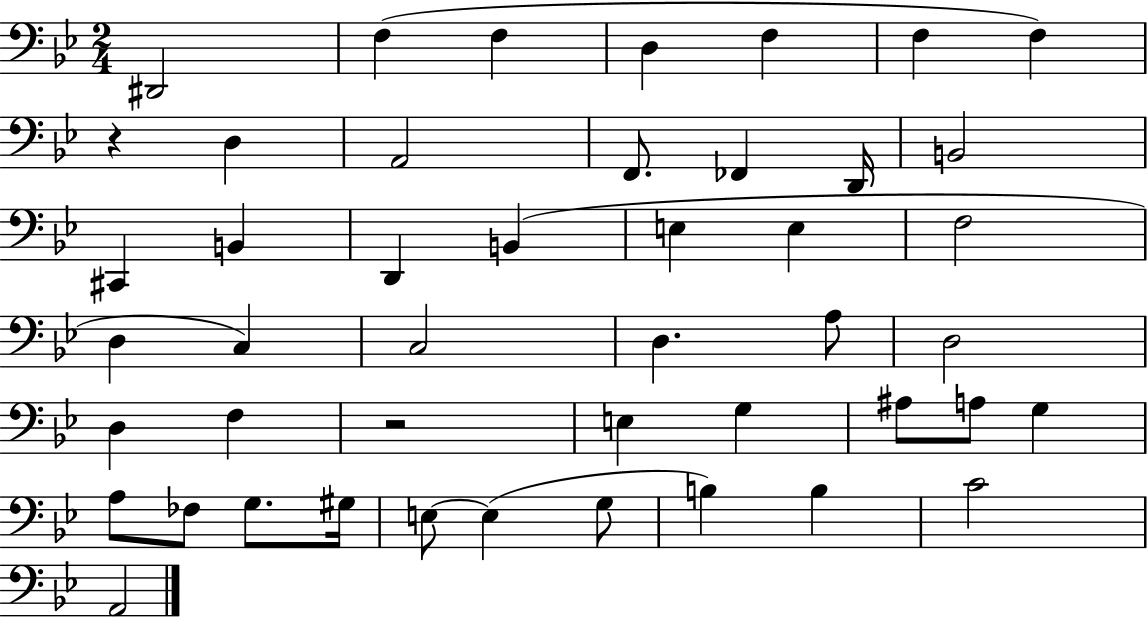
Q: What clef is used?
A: bass